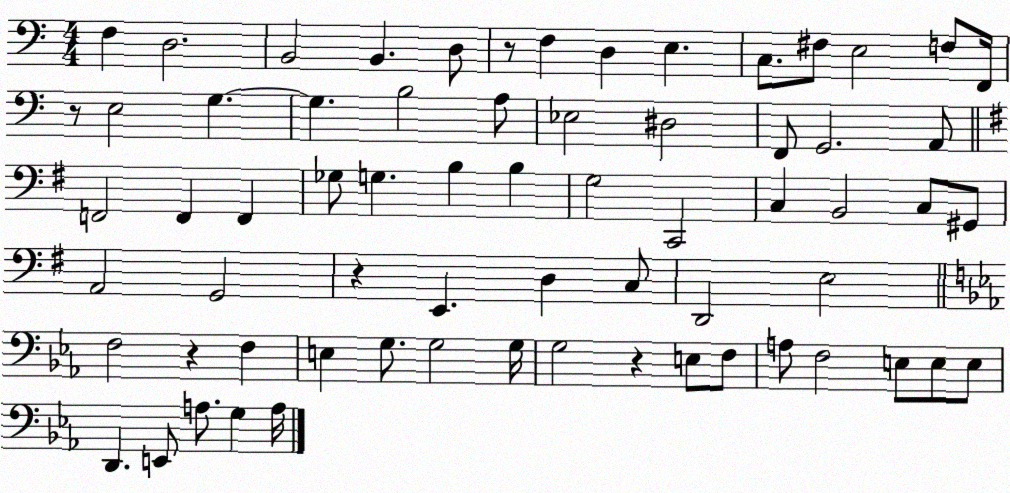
X:1
T:
M:4/4
L:1/8
K:C clef=bass
F,2 D,6 | B,,4 B,,3 D, | z F,2 D,2 E,3 | C,3/2 ^F, E,4 =F, =F,,/2 |
z E,4 G,3- | G,3 B,4 A, | _E,4 ^D,4 | F,, G,,6 A,, ||
K:Em clef=bass
=F,,4 =F,,2 =F,,2 | _G, =G,3 B,2 B,2 | G,4 C,,4 | C,2 B,,4 C, ^G,, |
A,,4 G,,4 | z2 E,,3 D,2 C, | D,,4 E,4 ||
K:Cm clef=bass
F,4 z2 F,2 | =E,2 G,3/2 G,4 G,/2 | G,4 z2 =E, F, | =A, F,4 =E, =E, =E, |
D,,3 =E,, =A,3/2 G,2 =A,/2 |]